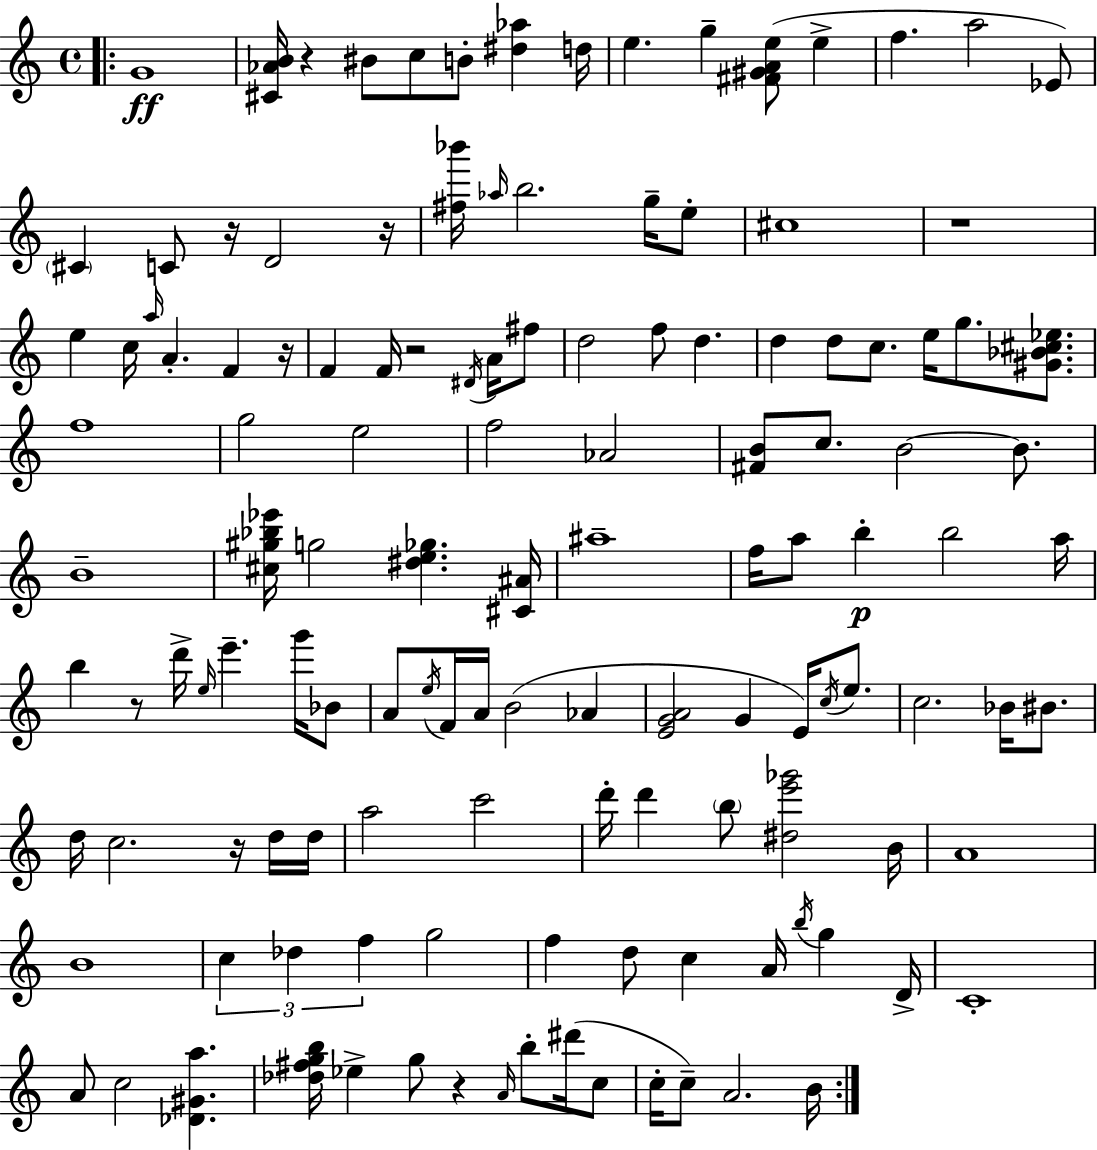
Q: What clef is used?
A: treble